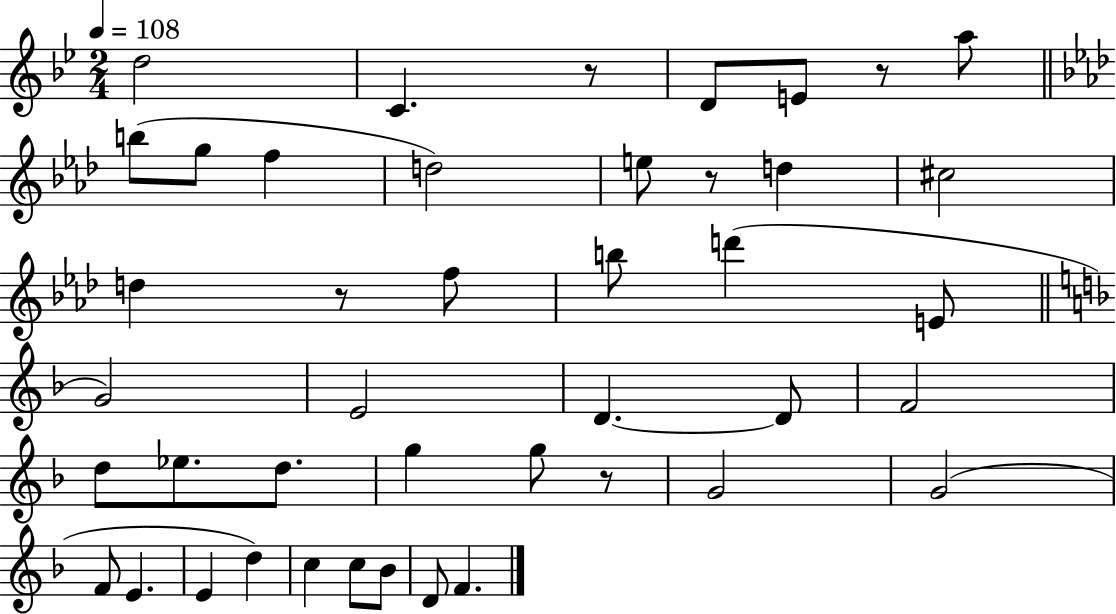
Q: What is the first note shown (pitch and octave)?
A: D5